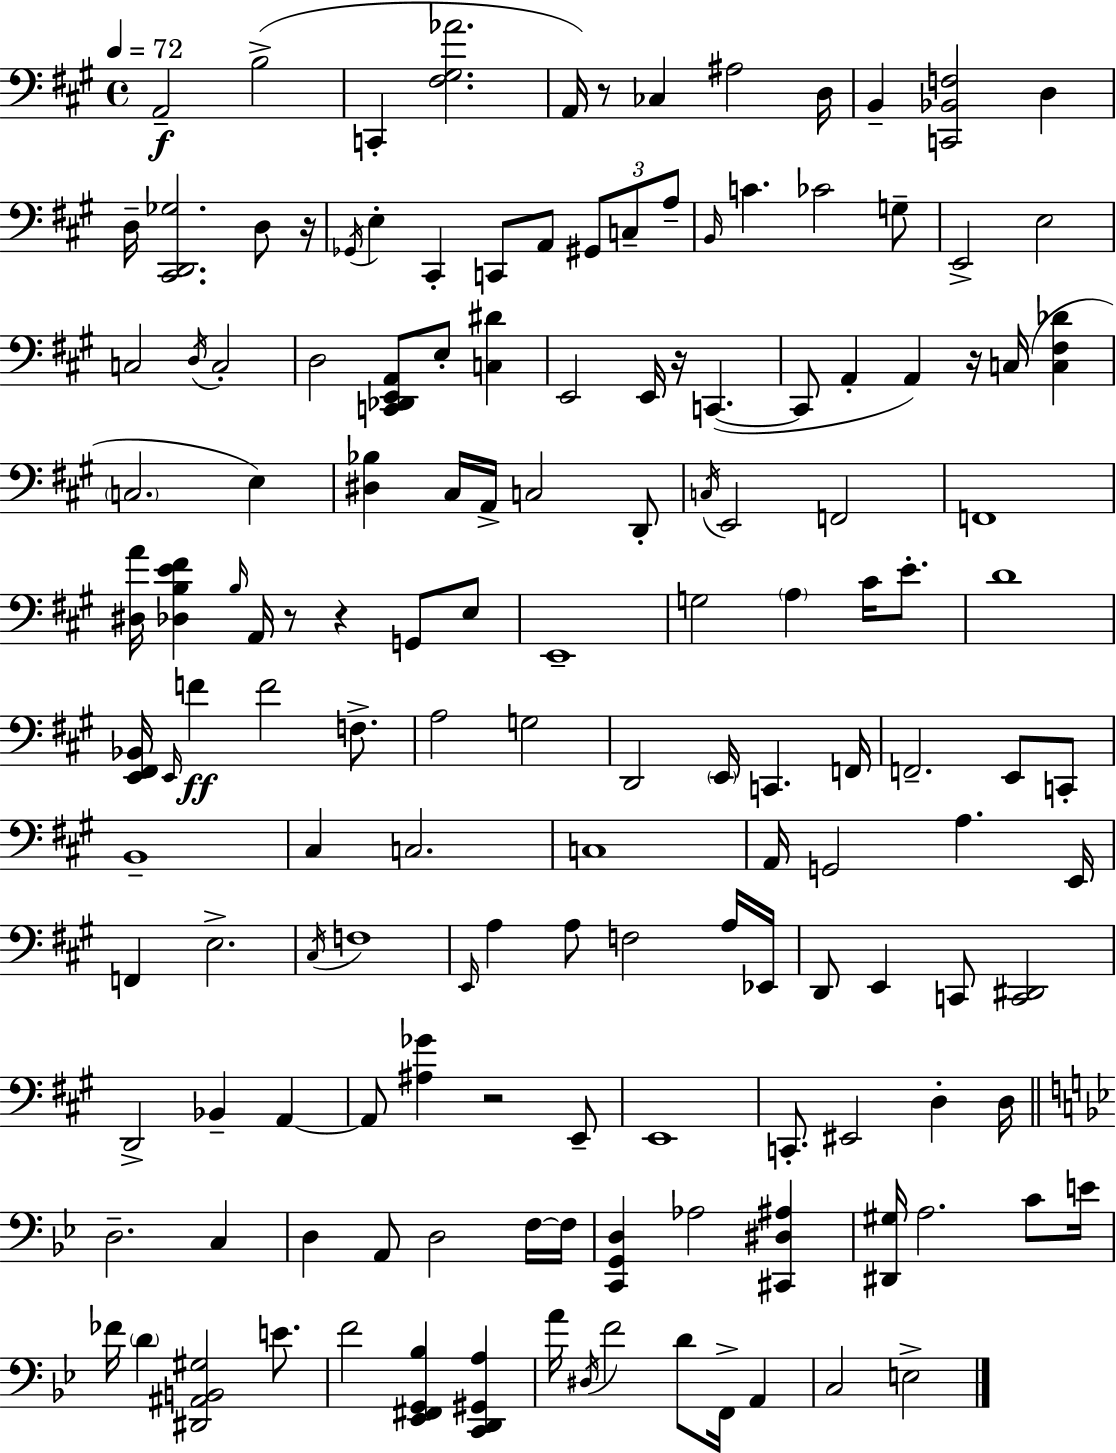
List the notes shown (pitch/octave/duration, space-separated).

A2/h B3/h C2/q [F#3,G#3,Ab4]/h. A2/s R/e Cb3/q A#3/h D3/s B2/q [C2,Bb2,F3]/h D3/q D3/s [C#2,D2,Gb3]/h. D3/e R/s {Gb2/s} E3/q C#2/q C2/e A2/e 3(G#2/e C3/e A3/e) {B2/s} C4/q. Cb4/h G3/e E2/h E3/h C3/h {D3/s} C3/h D3/h [C2,Db2,E2,A2]/e E3/e [C3,D#4]/q E2/h E2/s R/s C2/q. C2/e A2/q A2/q R/s C3/s [C3,F#3,Db4]/q C3/h. E3/q [D#3,Bb3]/q C#3/s A2/s C3/h D2/e {C3/s} E2/h F2/h F2/w [D#3,A4]/s [Db3,B3,E4,F#4]/q {B3/s} A2/s R/e R/q G2/e E3/e E2/w G3/h A3/q C#4/s E4/e. D4/w [E2,F#2,Bb2]/s {E2/s} F4/q F4/h F3/e. A3/h G3/h D2/h E2/s C2/q. F2/s F2/h. E2/e C2/e B2/w C#3/q C3/h. C3/w A2/s G2/h A3/q. E2/s F2/q E3/h. {C#3/s} F3/w {E2/s} A3/q A3/e F3/h A3/s Eb2/s D2/e E2/q C2/e [C2,D#2]/h D2/h Bb2/q A2/q A2/e [A#3,Gb4]/q R/h E2/e E2/w C2/e. E#2/h D3/q D3/s D3/h. C3/q D3/q A2/e D3/h F3/s F3/s [C2,G2,D3]/q Ab3/h [C#2,D#3,A#3]/q [D#2,G#3]/s A3/h. C4/e E4/s Fb4/s D4/q [D#2,A#2,B2,G#3]/h E4/e. F4/h [Eb2,F#2,G2,Bb3]/q [C2,D2,G#2,A3]/q A4/s {D#3/s} F4/h D4/e F2/s A2/q C3/h E3/h